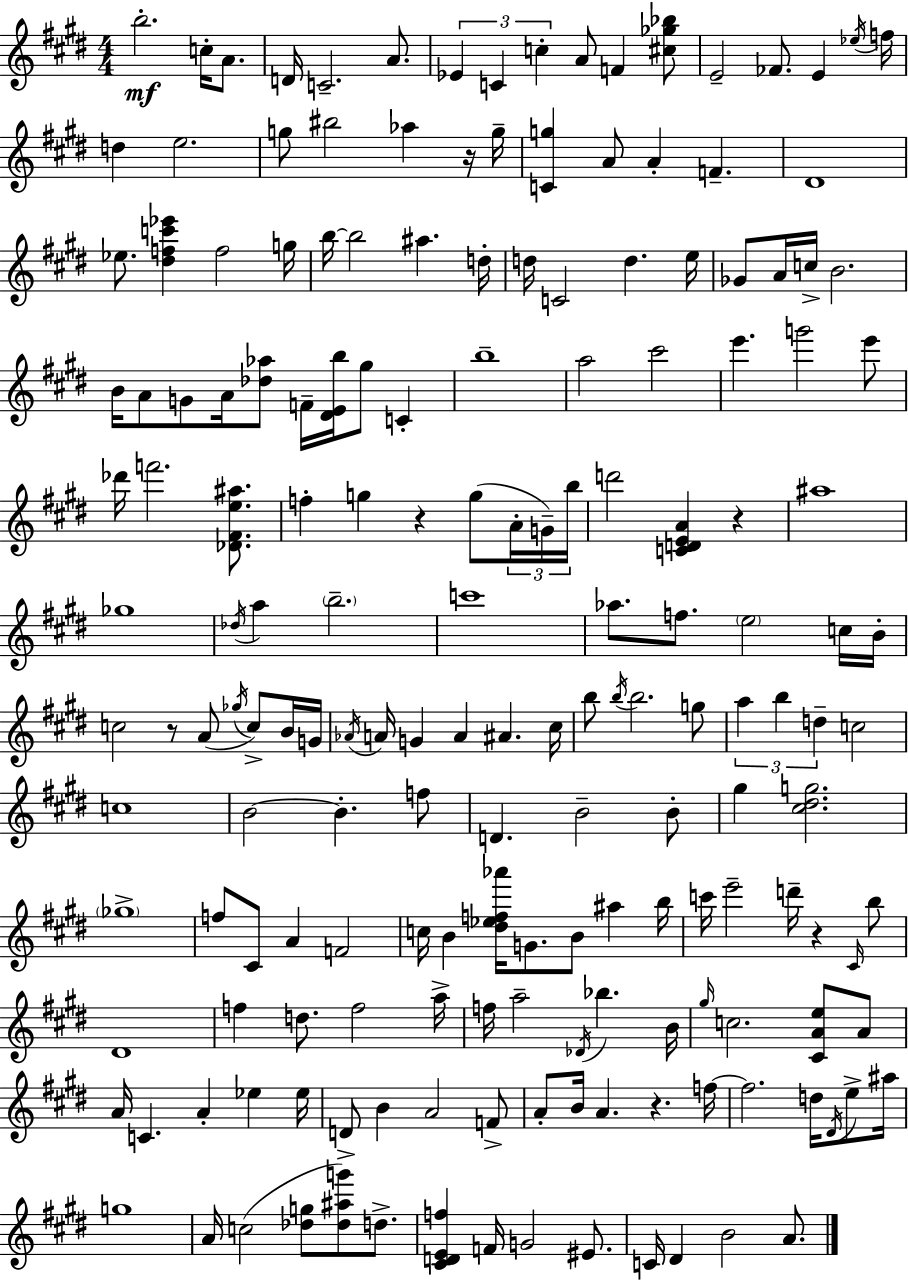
B5/h. C5/s A4/e. D4/s C4/h. A4/e. 3(Eb4/q C4/q C5/q) A4/e F4/q [C#5,Gb5,Bb5]/e E4/h Fb4/e. E4/q {Eb5/s} F5/s D5/q E5/h. G5/e B#5/h Ab5/q R/s G5/s [C4,G5]/q A4/e A4/q F4/q. D#4/w Eb5/e. [D#5,F5,C6,Eb6]/q F5/h G5/s B5/s B5/h A#5/q. D5/s D5/s C4/h D5/q. E5/s Gb4/e A4/s C5/s B4/h. B4/s A4/e G4/e A4/s [Db5,Ab5]/e F4/s [D#4,E4,B5]/s G#5/e C4/q B5/w A5/h C#6/h E6/q. G6/h E6/e Db6/s F6/h. [Db4,F#4,E5,A#5]/e. F5/q G5/q R/q G5/e 3(A4/s G4/s B5/s) D6/h [C4,D4,E4,A4]/q R/q A#5/w Gb5/w {Db5/s} A5/q B5/h. C6/w Ab5/e. F5/e. E5/h C5/s B4/s C5/h R/e A4/e {Gb5/s} C5/e B4/s G4/s {Ab4/s} A4/s G4/q A4/q A#4/q. C#5/s B5/e {B5/s} B5/h. G5/e 3(A5/q B5/q D5/q) C5/h C5/w B4/h B4/q. F5/e D4/q. B4/h B4/e G#5/q [C#5,D#5,G5]/h. Gb5/w F5/e C#4/e A4/q F4/h C5/s B4/q [D#5,Eb5,F5,Ab6]/s G4/e. B4/e A#5/q B5/s C6/s E6/h D6/s R/q {C#4/s} B5/e D#4/w F5/q D5/e. F5/h A5/s F5/s A5/h {Db4/s} Bb5/q. B4/s {G#5/s} C5/h. [C#4,A4,E5]/e A4/e A4/s C4/q. A4/q Eb5/q Eb5/s D4/e B4/q A4/h F4/e A4/e B4/s A4/q. R/q. F5/s F5/h. D5/s {D#4/s} E5/e A#5/s G5/w A4/s C5/h [Db5,G5]/e [Db5,A#5,G6]/e D5/e. [C#4,D4,E4,F5]/q F4/s G4/h E#4/e. C4/s D#4/q B4/h A4/e.